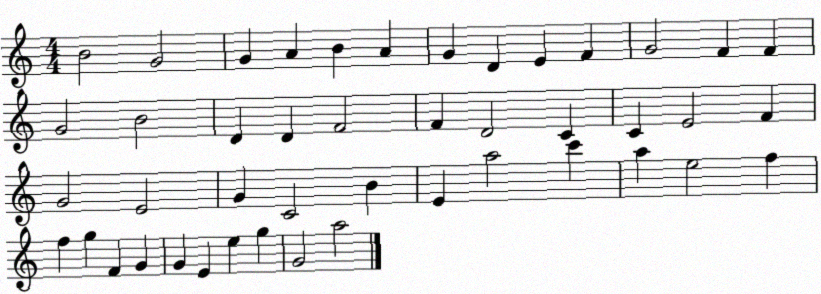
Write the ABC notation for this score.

X:1
T:
M:4/4
L:1/8
K:C
B4 G4 | G2 A2 B2 A2 | G2 D2 E2 F2 | G4 F2 F2 |
G4 B4 | D2 D2 F4 | F2 D4 C2 | C2 E4 F2 |
G4 E4 | G2 C4 B2 | E2 a4 c'2 | a2 e4 f2 |
f2 g2 F2 G2 | G2 E2 e2 g2 | G4 a4 |]